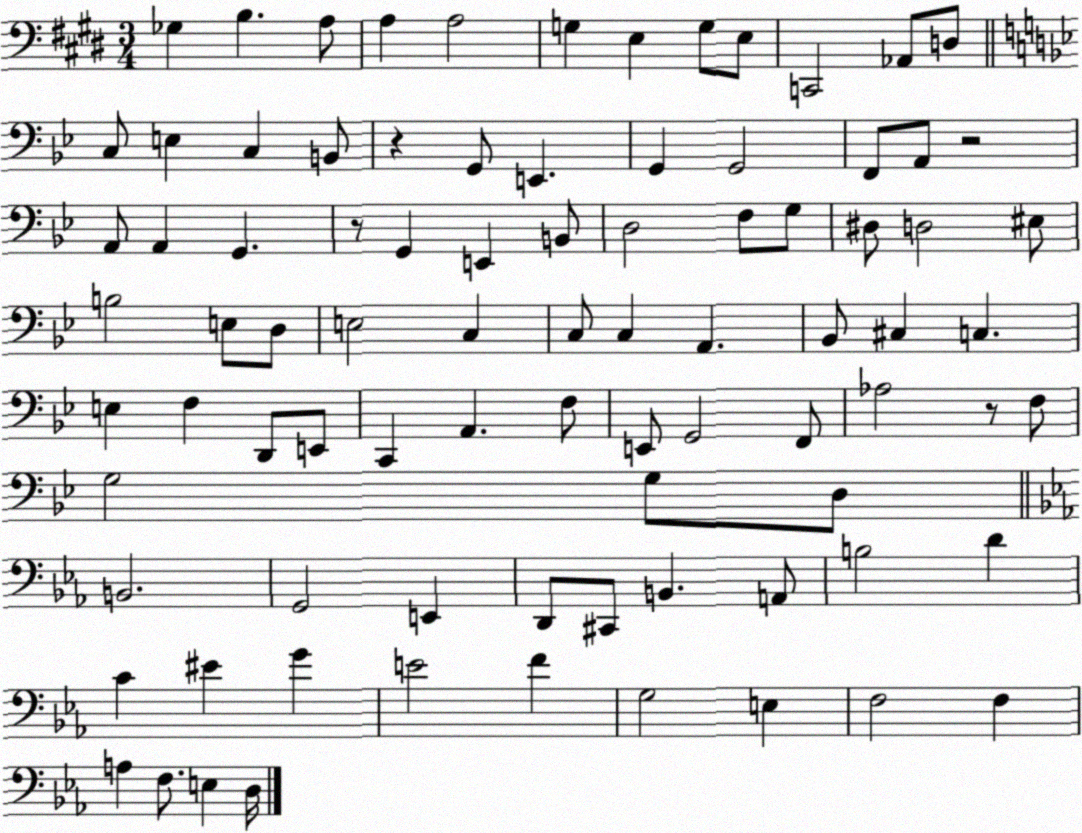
X:1
T:
M:3/4
L:1/8
K:E clef=bass
_G,2 B,3 A, | A,2 A,4 | =G,2 E,2 =G, E, | =C,,4 _A,, =D, ||
K:Gm clef=bass
C, =E,2 C,2 =B,, | z2 G,, =E,,3 | G,,2 G,,4 | F,, A,, z4 |
A,, A,,2 G,,3 | z G,,2 =E,,2 =B,, | D,4 F, G, | ^D, =D,4 ^E, |
=B,4 =E, D, | =E,4 C,2 | C, C,2 A,,3 | B,, ^C,2 =C,3 |
=E,2 F,2 D,, =E,, | C,,2 A,,3 F, | =E,, G,,4 F,, | _A,4 z F, |
G,4 G, D, ||
K:Cm clef=bass
=B,,6 | G,,4 =E,,2 | D,, ^C,, =B,,3 =A,, | =B,4 D2 |
C2 ^E2 G2 | =E4 F2 | G,4 =E,2 | F,4 F,2 |
=A,2 F,3/2 =E,2 D,/2 |]